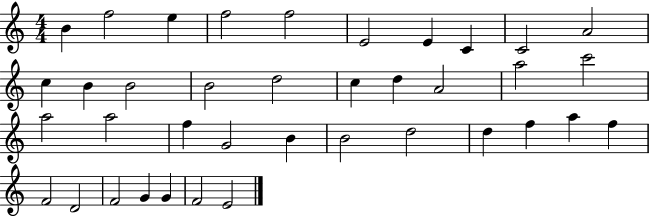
X:1
T:
M:4/4
L:1/8
K:C
B2 f4 e2 | f4 f4 | E4 E2 C2 | C4 A4 |
c2 B2 B4 | B4 d4 | c2 d2 A4 | a4 c'4 |
a4 a4 | f2 G4 B2 | B4 d4 | d2 f2 a2 f2 |
F4 D4 | F4 G2 G2 | F4 E4 |]